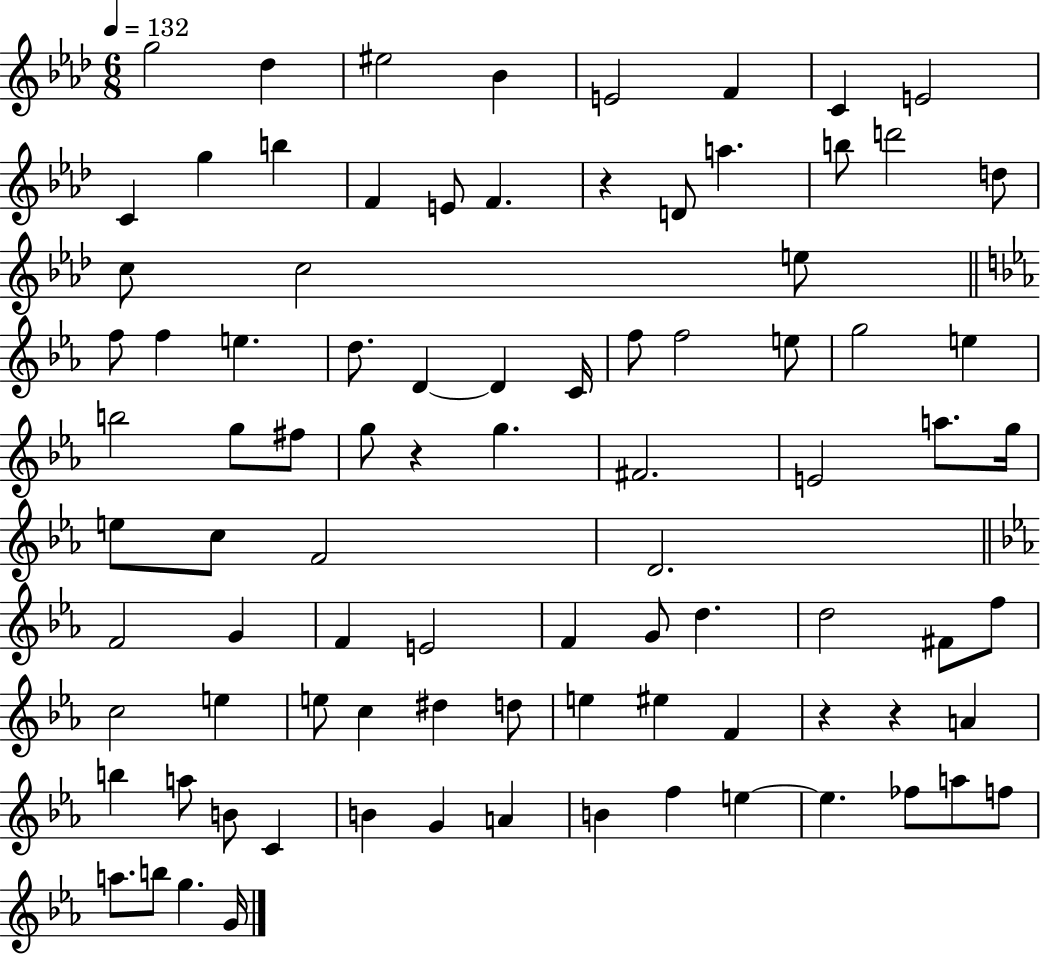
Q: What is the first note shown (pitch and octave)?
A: G5